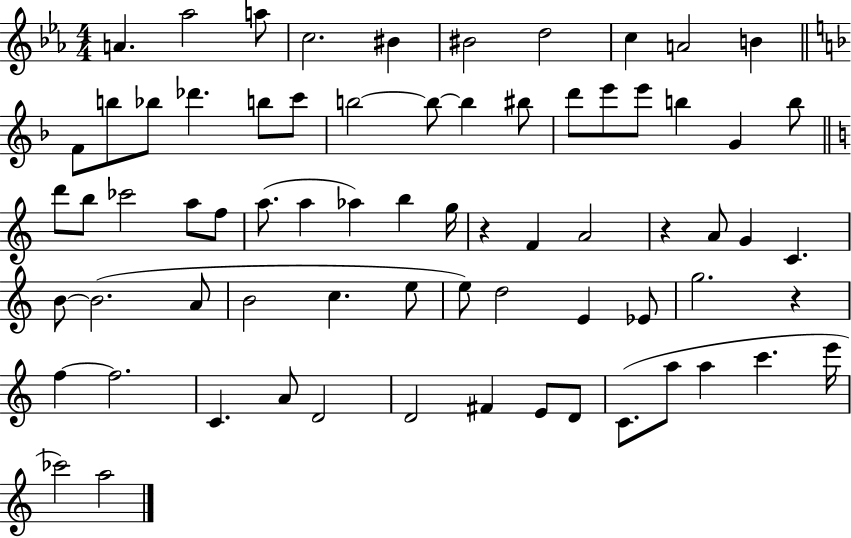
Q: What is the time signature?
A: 4/4